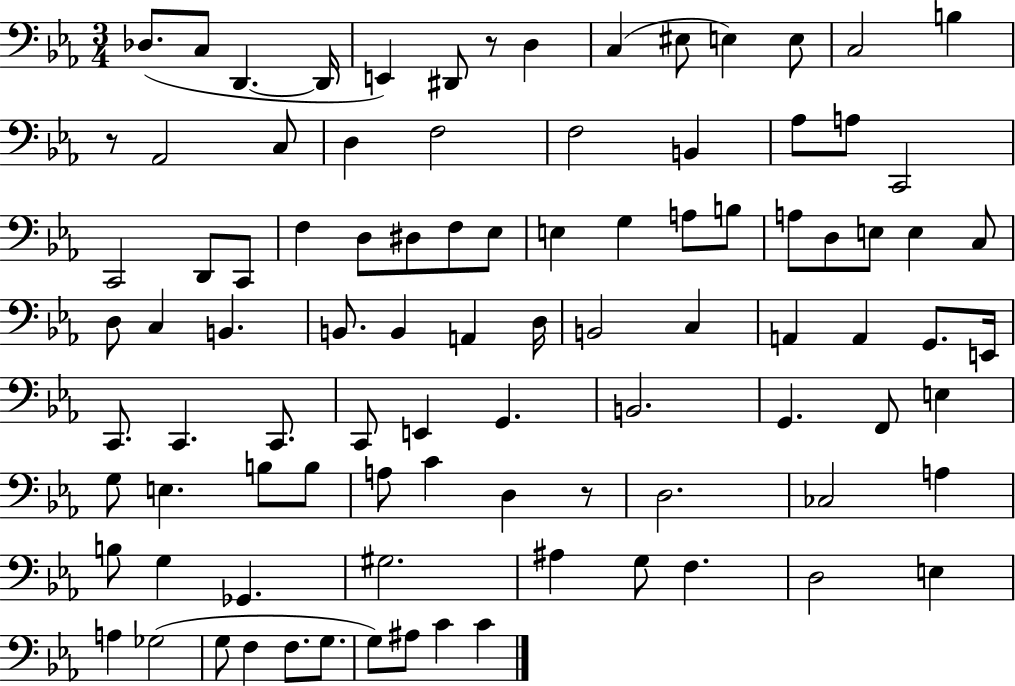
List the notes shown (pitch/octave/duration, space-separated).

Db3/e. C3/e D2/q. D2/s E2/q D#2/e R/e D3/q C3/q E#3/e E3/q E3/e C3/h B3/q R/e Ab2/h C3/e D3/q F3/h F3/h B2/q Ab3/e A3/e C2/h C2/h D2/e C2/e F3/q D3/e D#3/e F3/e Eb3/e E3/q G3/q A3/e B3/e A3/e D3/e E3/e E3/q C3/e D3/e C3/q B2/q. B2/e. B2/q A2/q D3/s B2/h C3/q A2/q A2/q G2/e. E2/s C2/e. C2/q. C2/e. C2/e E2/q G2/q. B2/h. G2/q. F2/e E3/q G3/e E3/q. B3/e B3/e A3/e C4/q D3/q R/e D3/h. Cb3/h A3/q B3/e G3/q Gb2/q. G#3/h. A#3/q G3/e F3/q. D3/h E3/q A3/q Gb3/h G3/e F3/q F3/e. G3/e. G3/e A#3/e C4/q C4/q